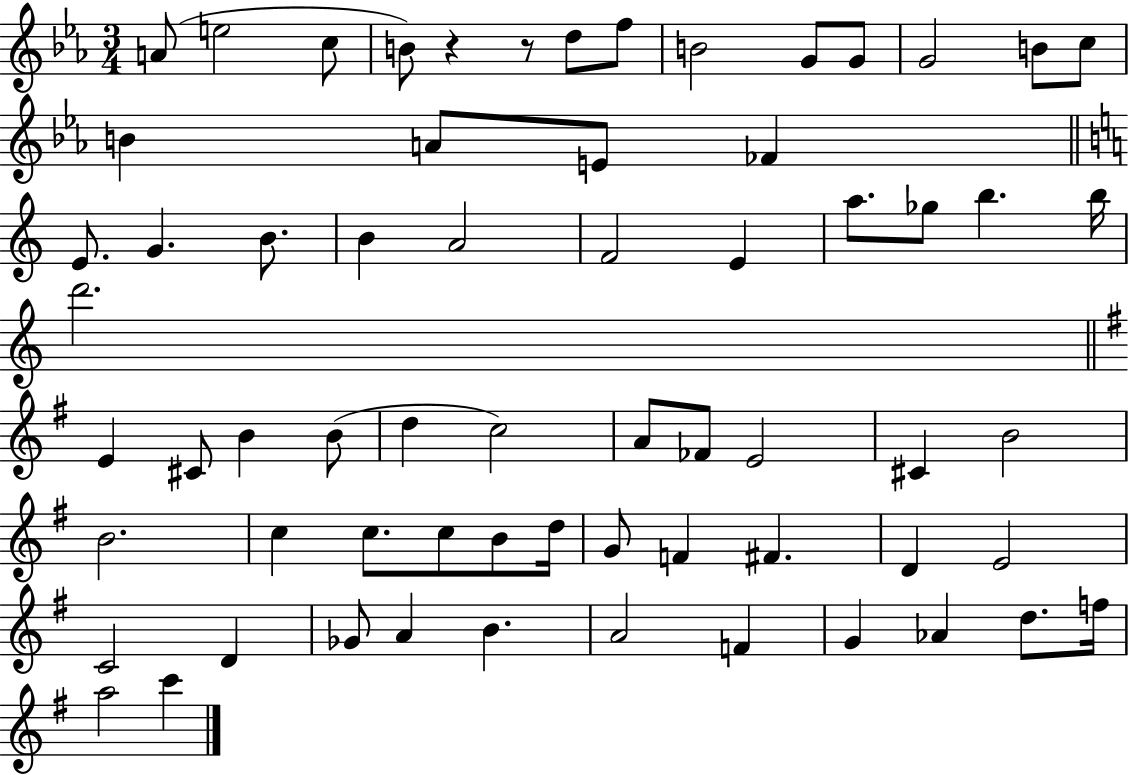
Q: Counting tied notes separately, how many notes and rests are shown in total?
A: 65